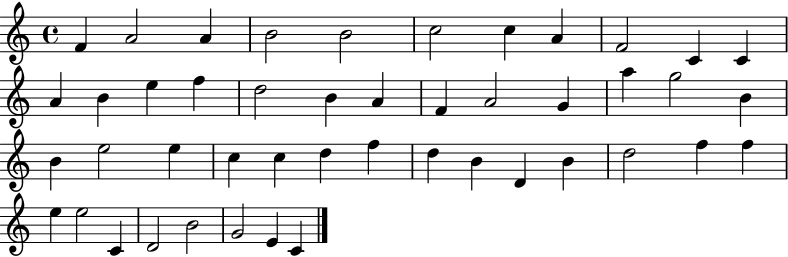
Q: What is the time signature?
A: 4/4